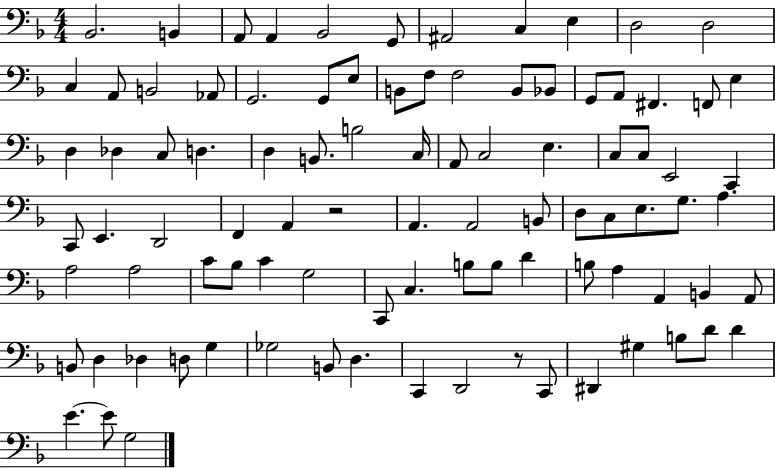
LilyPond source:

{
  \clef bass
  \numericTimeSignature
  \time 4/4
  \key f \major
  bes,2. b,4 | a,8 a,4 bes,2 g,8 | ais,2 c4 e4 | d2 d2 | \break c4 a,8 b,2 aes,8 | g,2. g,8 e8 | b,8 f8 f2 b,8 bes,8 | g,8 a,8 fis,4. f,8 e4 | \break d4 des4 c8 d4. | d4 b,8. b2 c16 | a,8 c2 e4. | c8 c8 e,2 c,4 | \break c,8 e,4. d,2 | f,4 a,4 r2 | a,4. a,2 b,8 | d8 c8 e8. g8. a4. | \break a2 a2 | c'8 bes8 c'4 g2 | c,8 c4. b8 b8 d'4 | b8 a4 a,4 b,4 a,8 | \break b,8 d4 des4 d8 g4 | ges2 b,8 d4. | c,4 d,2 r8 c,8 | dis,4 gis4 b8 d'8 d'4 | \break e'4.~ e'8 g2 | \bar "|."
}